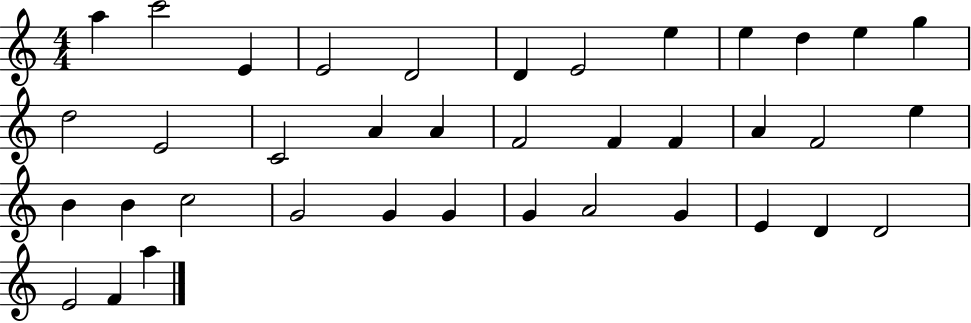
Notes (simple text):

A5/q C6/h E4/q E4/h D4/h D4/q E4/h E5/q E5/q D5/q E5/q G5/q D5/h E4/h C4/h A4/q A4/q F4/h F4/q F4/q A4/q F4/h E5/q B4/q B4/q C5/h G4/h G4/q G4/q G4/q A4/h G4/q E4/q D4/q D4/h E4/h F4/q A5/q